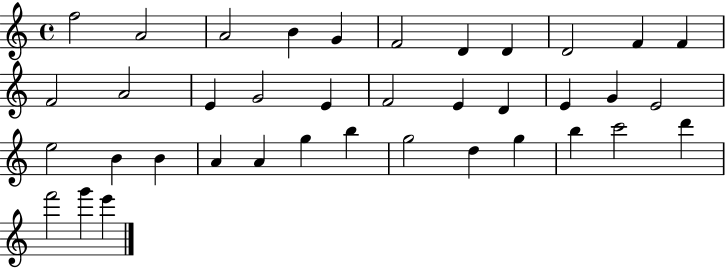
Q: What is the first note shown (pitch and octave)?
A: F5